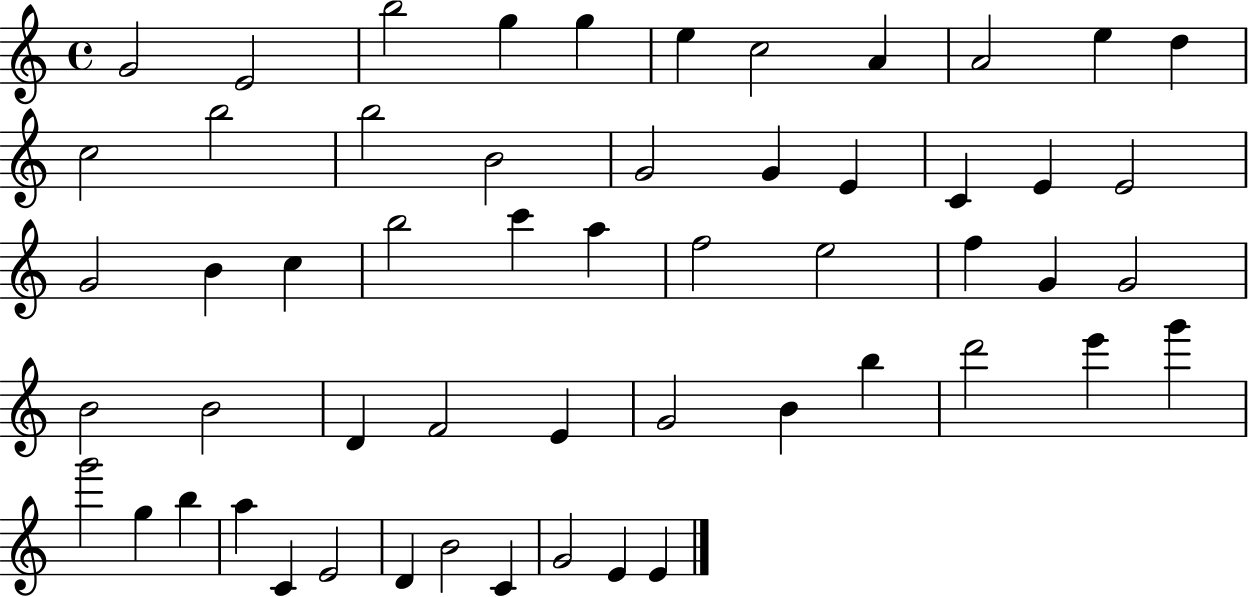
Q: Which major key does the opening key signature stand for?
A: C major